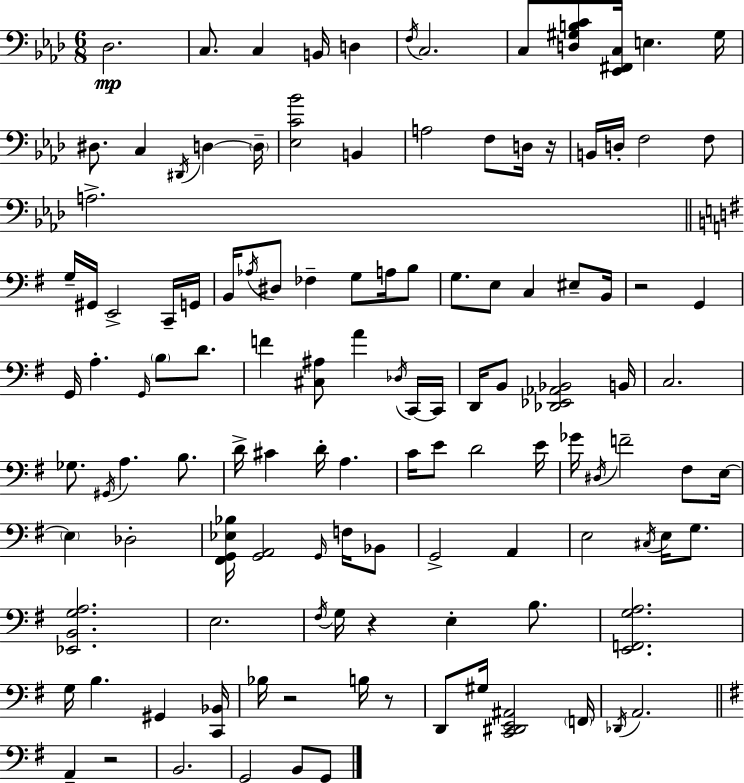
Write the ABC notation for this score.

X:1
T:
M:6/8
L:1/8
K:Fm clef=bass
!mp!D,6 | C,3/2 C,2 =B,,/2 =D,2 | {/F,/2} C,6 | C, [=D,^G,=B,C] [E,,^F,,C,]/2 =E,3 ^G,/2 |
^D,3/2 C,2 {/^D,,/2} =D,2- !tenuto!=D,/2 | [E,CB]4 =B,,2 | =A,4 F, =D,/2 z/2 | =B,,/2 .=D,/2 F,4 F, |
!accent!=A,6 ||
K:Em clef=bass
!tenuto!G,/2 ^G,,/2 !accent!E,,4 !tenuto!C,,/2 =G,,/2 | B,,/2 {/_A,/2} ^D, !tenuto!_F,2 G, =A,/2 B, | G,3/2 E, C,2 !tenuto!^E, B,,/2 | z4 G,,2 |
G,,/2 .A,3 {G,,/2} B, D3/2 | =F2 [^C,^A,] =A2 {/_D,/2} =C,,/2- =C,,/2 | D,,/2 B,, [_D,,_E,,_A,,_B,,]4 =B,,/2 | C,6 |
_G,3/2 {/^G,,/2} A,3 B,3/2 | !accent!D/2 ^C2 .D/2 A,3 | C/2 E D4 E/2 | _G/2 {/^D,/2} !tenuto!=F4 ^F, E,/2- |
E,2 ._D,4 | [F,,G,,_E,_B,]/2 [G,,A,,]4 {G,,/2} =F,/2 _B,, | !accent!G,,4 A,,2 | E,4 {/^C,/2} E,/2 G,3/2 |
[_E,,B,,G,A,]6 | E,6 | {/F,/2} G,/2 z2 .E,2 B,3/2 | [E,,=F,,G,A,]6 |
G,/2 B,3 ^G,,2 [C,,_B,,]/2 | _B,/2 z4 =B,/2 z | D,, ^G,/2 [C,,^D,,E,,^A,,]4 =F,,/2 | {/_D,,/2} A,,6 ||
K:G clef=bass
!tenuto!A,,2 z4 | B,,6 | G,,4 B,, G,, |]